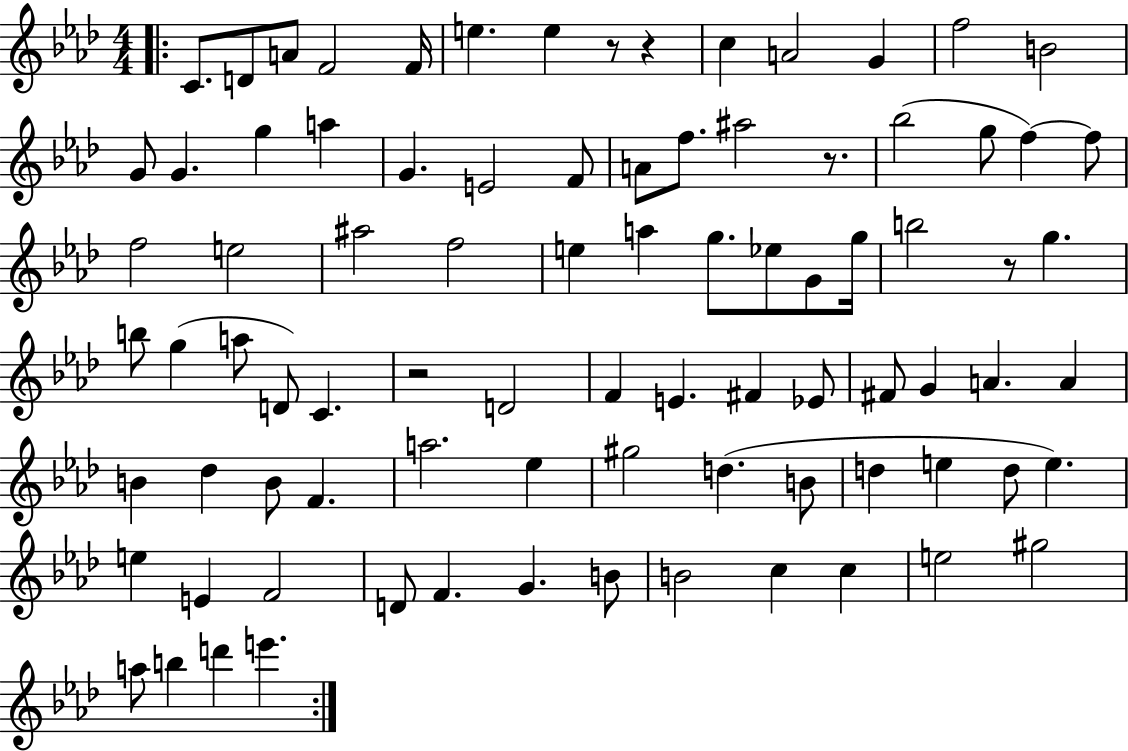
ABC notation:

X:1
T:
M:4/4
L:1/8
K:Ab
|: C3/2 =D =A F4 F/2 | =e3 =e2 z z2 | c2 =A4 G2 | f4 =B4 |
G G3 g2 =a2 | G3 =E4 F | =A f3/2 ^a4 z3/2 | (b4 g f2-) f |
f4 =e4 | ^a4 f4 | =e2 =a2 g3/2 _e G g/2 | =b4 z g3 |
=b (g2 =a =D) C3 | z4 =D4 | F2 =E3 ^F2 _E | ^F G2 =A3 =A2 |
=B2 d2 =B F3 | =a6 e2 | ^g4 (=d3 =B | =d2 =e2 =d =e3) |
=e2 =E2 F4 | =D F3 G3 =B | =B4 c2 c2 | =e4 ^g4 |
=a =b2 =d'2 =e'3 :|